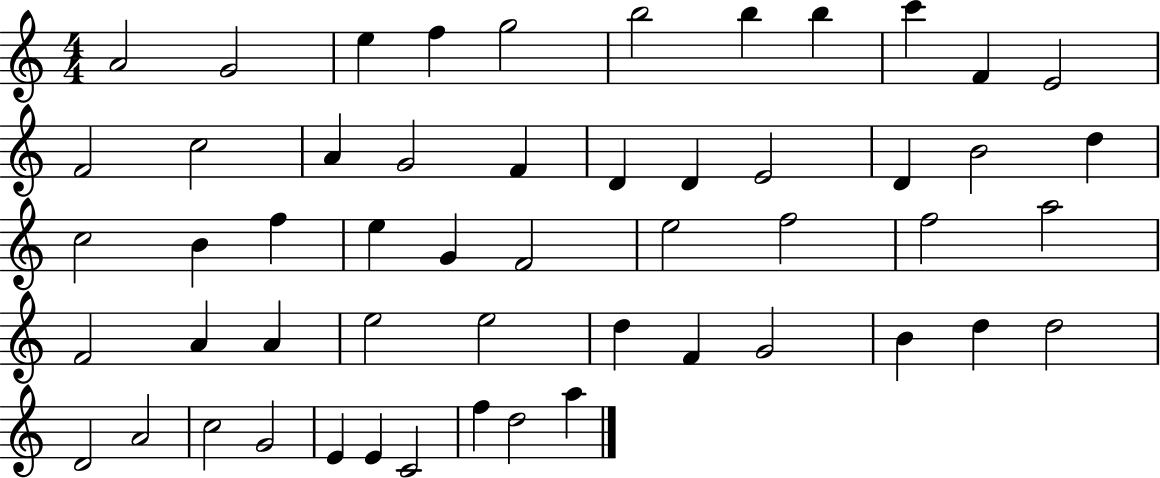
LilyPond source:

{
  \clef treble
  \numericTimeSignature
  \time 4/4
  \key c \major
  a'2 g'2 | e''4 f''4 g''2 | b''2 b''4 b''4 | c'''4 f'4 e'2 | \break f'2 c''2 | a'4 g'2 f'4 | d'4 d'4 e'2 | d'4 b'2 d''4 | \break c''2 b'4 f''4 | e''4 g'4 f'2 | e''2 f''2 | f''2 a''2 | \break f'2 a'4 a'4 | e''2 e''2 | d''4 f'4 g'2 | b'4 d''4 d''2 | \break d'2 a'2 | c''2 g'2 | e'4 e'4 c'2 | f''4 d''2 a''4 | \break \bar "|."
}